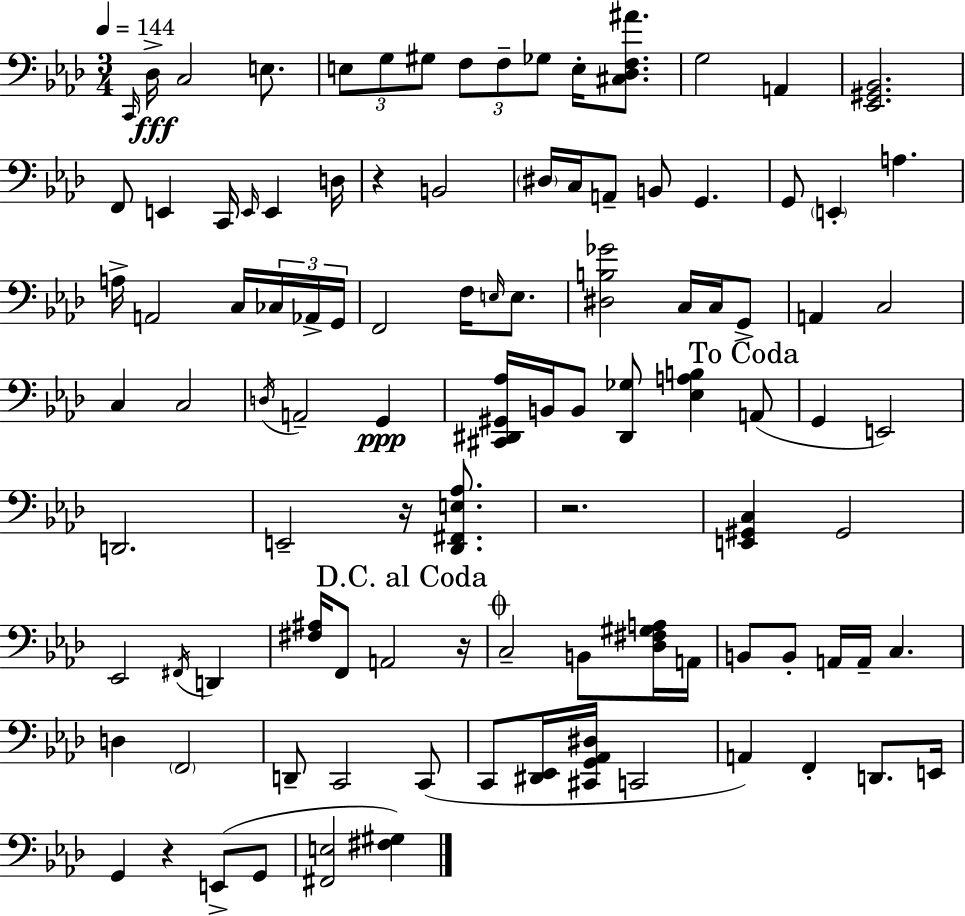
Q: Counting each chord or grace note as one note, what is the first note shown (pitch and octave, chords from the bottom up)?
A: C2